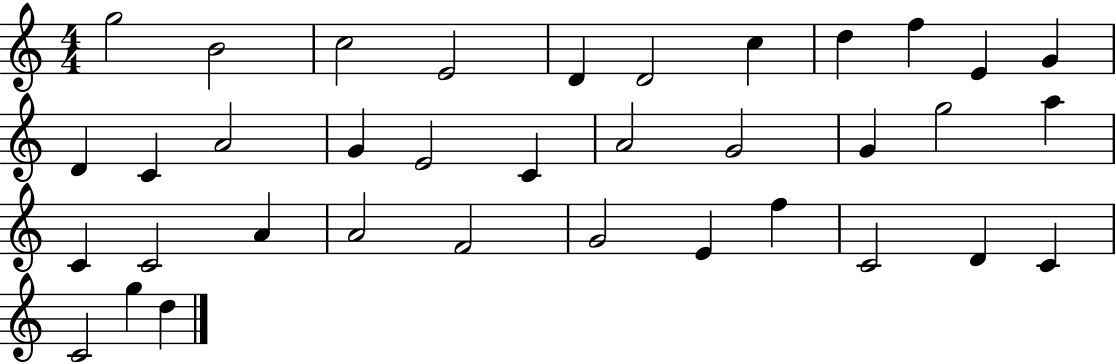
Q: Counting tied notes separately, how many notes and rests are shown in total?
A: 36